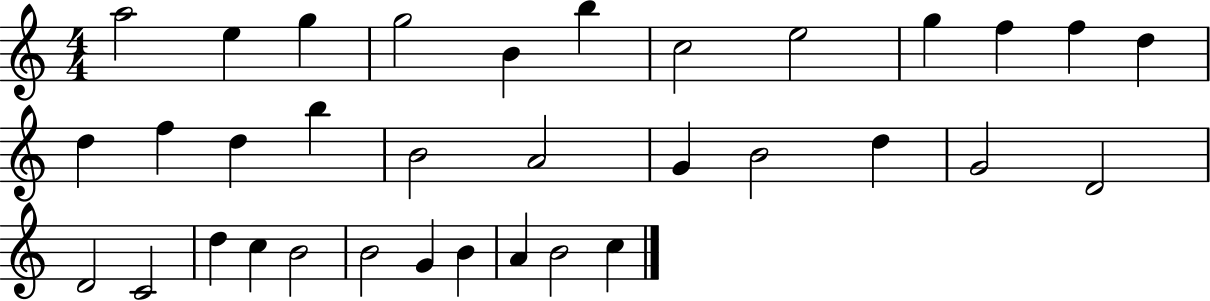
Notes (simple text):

A5/h E5/q G5/q G5/h B4/q B5/q C5/h E5/h G5/q F5/q F5/q D5/q D5/q F5/q D5/q B5/q B4/h A4/h G4/q B4/h D5/q G4/h D4/h D4/h C4/h D5/q C5/q B4/h B4/h G4/q B4/q A4/q B4/h C5/q